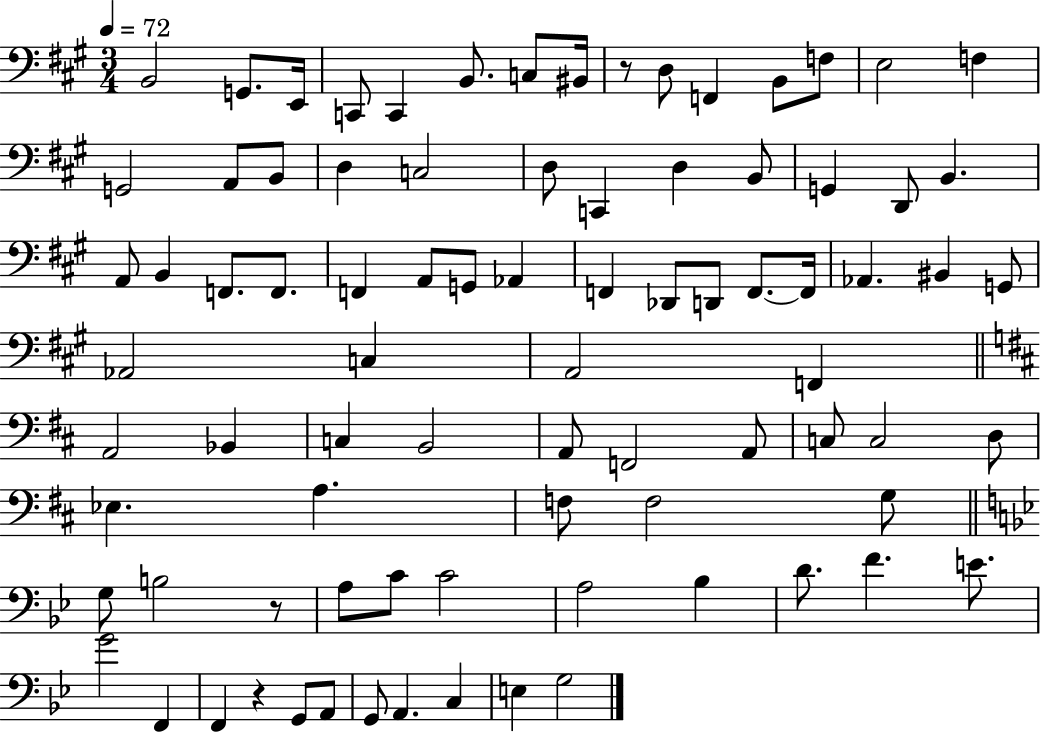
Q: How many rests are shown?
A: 3